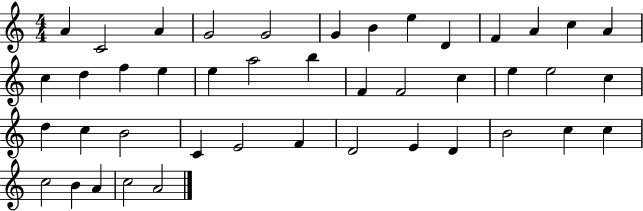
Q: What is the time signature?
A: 4/4